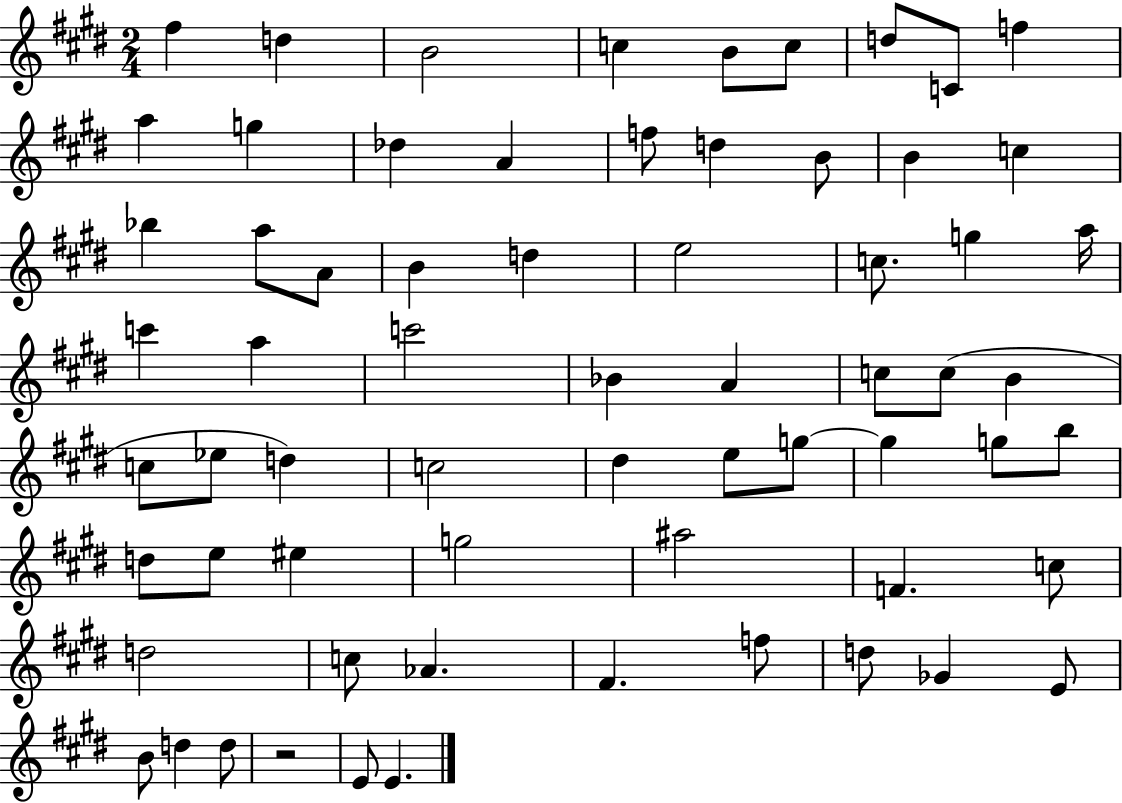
{
  \clef treble
  \numericTimeSignature
  \time 2/4
  \key e \major
  fis''4 d''4 | b'2 | c''4 b'8 c''8 | d''8 c'8 f''4 | \break a''4 g''4 | des''4 a'4 | f''8 d''4 b'8 | b'4 c''4 | \break bes''4 a''8 a'8 | b'4 d''4 | e''2 | c''8. g''4 a''16 | \break c'''4 a''4 | c'''2 | bes'4 a'4 | c''8 c''8( b'4 | \break c''8 ees''8 d''4) | c''2 | dis''4 e''8 g''8~ | g''4 g''8 b''8 | \break d''8 e''8 eis''4 | g''2 | ais''2 | f'4. c''8 | \break d''2 | c''8 aes'4. | fis'4. f''8 | d''8 ges'4 e'8 | \break b'8 d''4 d''8 | r2 | e'8 e'4. | \bar "|."
}